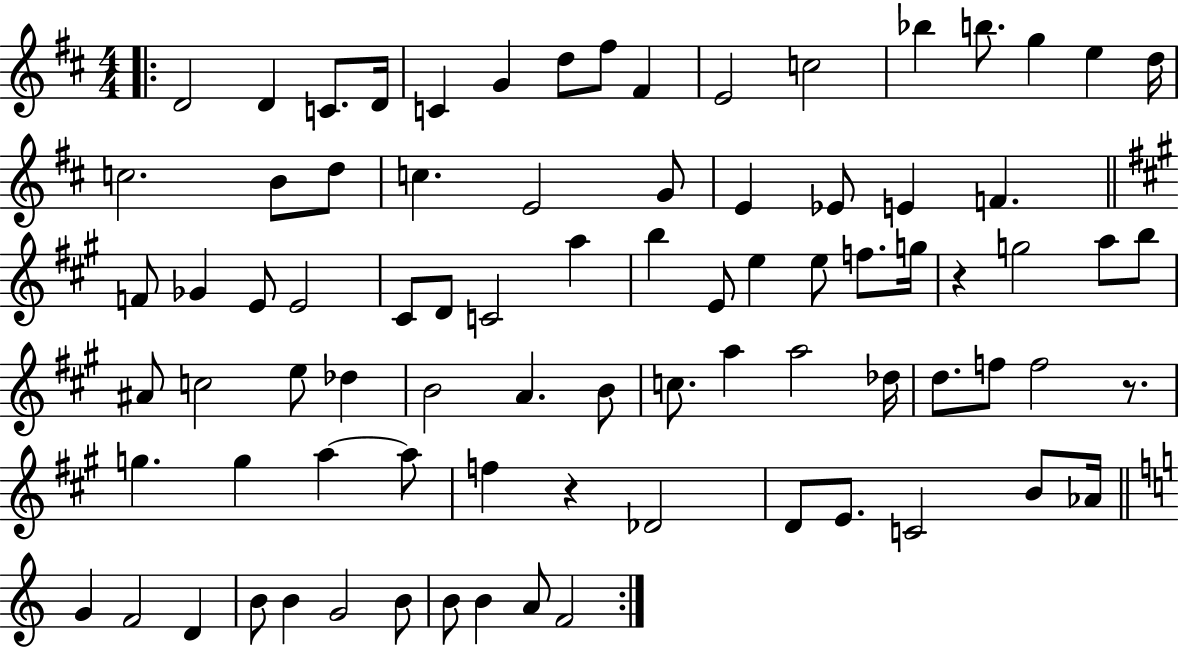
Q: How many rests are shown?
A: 3